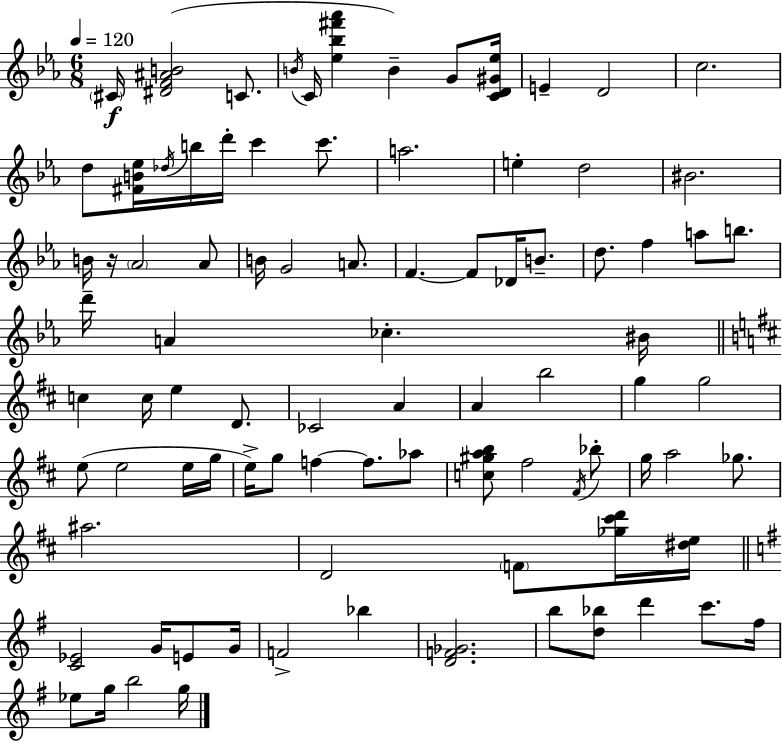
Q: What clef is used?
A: treble